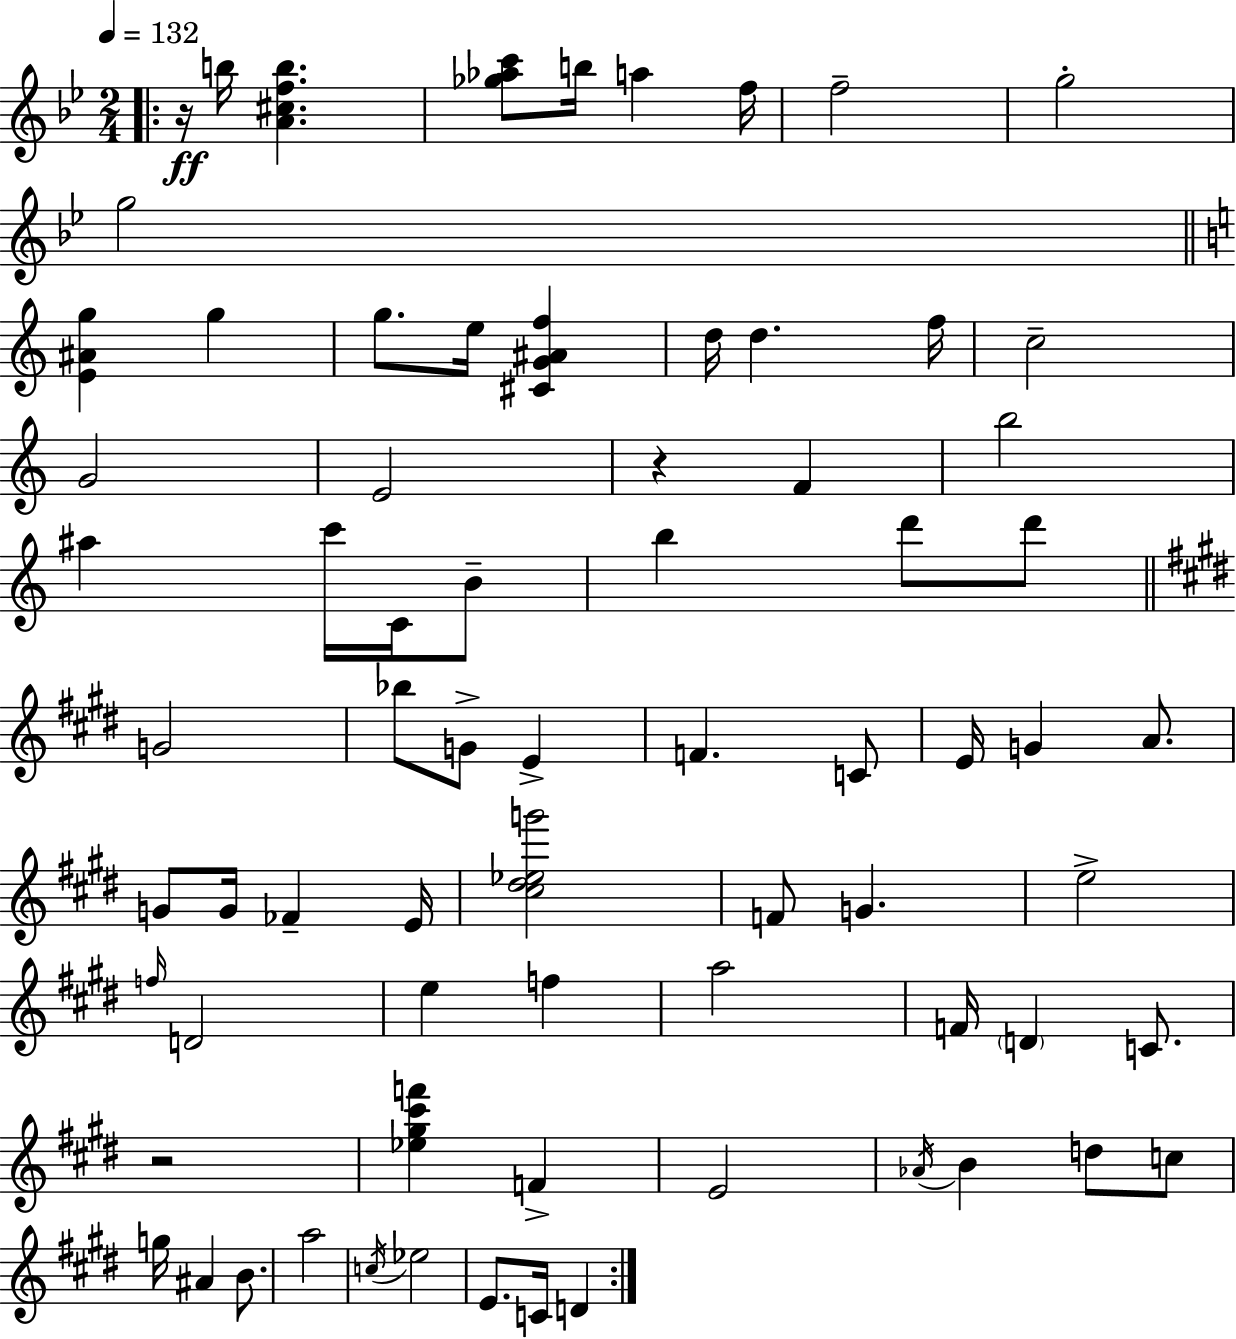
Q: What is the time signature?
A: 2/4